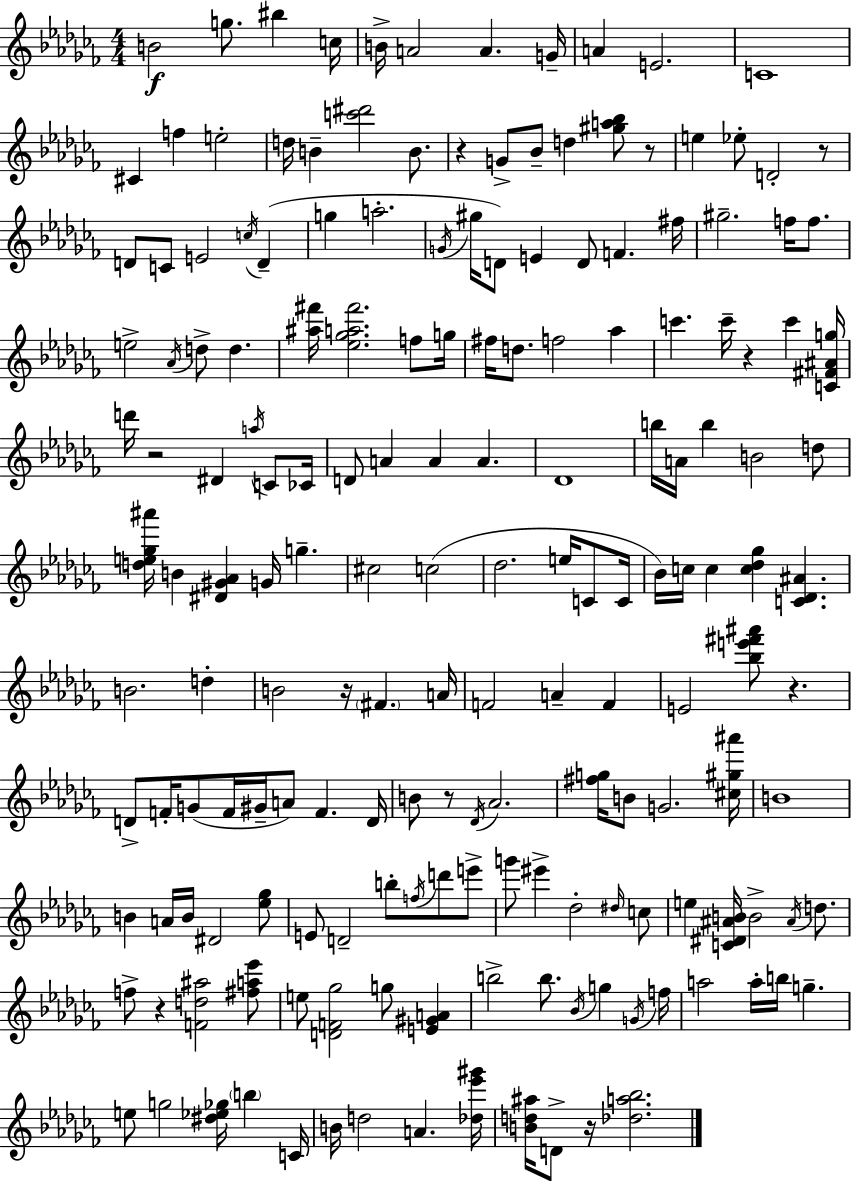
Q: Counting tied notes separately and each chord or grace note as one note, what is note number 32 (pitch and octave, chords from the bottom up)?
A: A5